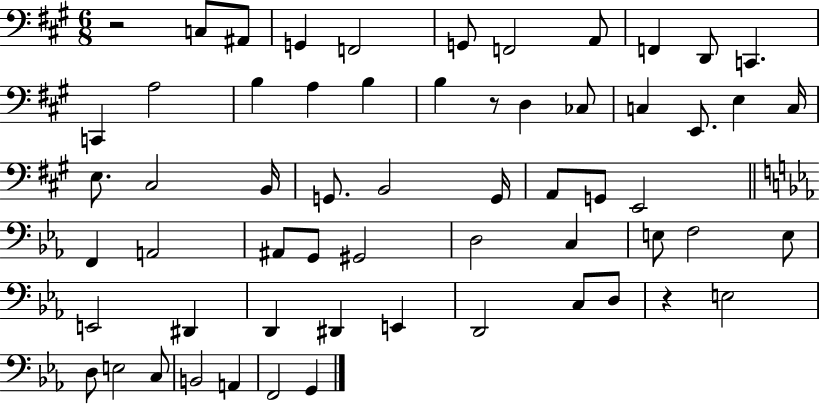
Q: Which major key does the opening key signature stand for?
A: A major